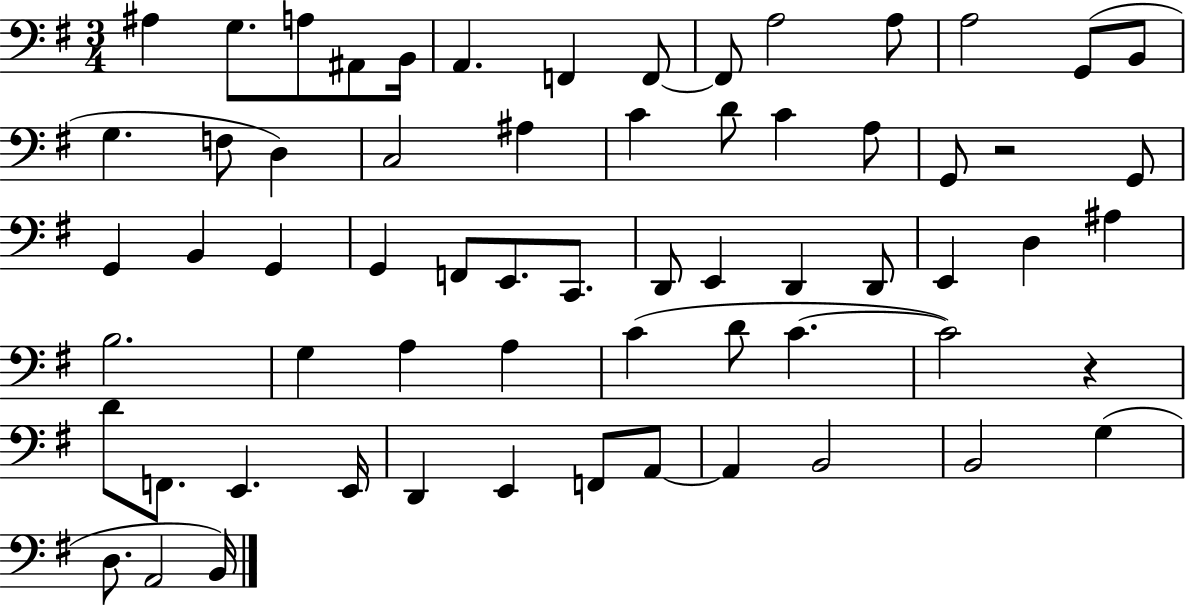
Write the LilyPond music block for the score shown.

{
  \clef bass
  \numericTimeSignature
  \time 3/4
  \key g \major
  ais4 g8. a8 ais,8 b,16 | a,4. f,4 f,8~ | f,8 a2 a8 | a2 g,8( b,8 | \break g4. f8 d4) | c2 ais4 | c'4 d'8 c'4 a8 | g,8 r2 g,8 | \break g,4 b,4 g,4 | g,4 f,8 e,8. c,8. | d,8 e,4 d,4 d,8 | e,4 d4 ais4 | \break b2. | g4 a4 a4 | c'4( d'8 c'4.~ | c'2) r4 | \break d'8 f,8. e,4. e,16 | d,4 e,4 f,8 a,8~ | a,4 b,2 | b,2 g4( | \break d8. a,2 b,16) | \bar "|."
}